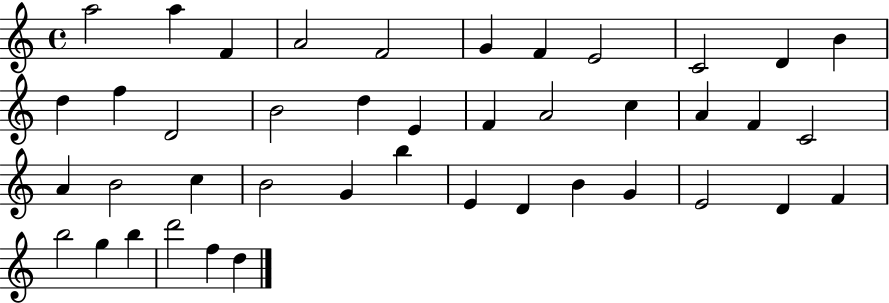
{
  \clef treble
  \time 4/4
  \defaultTimeSignature
  \key c \major
  a''2 a''4 f'4 | a'2 f'2 | g'4 f'4 e'2 | c'2 d'4 b'4 | \break d''4 f''4 d'2 | b'2 d''4 e'4 | f'4 a'2 c''4 | a'4 f'4 c'2 | \break a'4 b'2 c''4 | b'2 g'4 b''4 | e'4 d'4 b'4 g'4 | e'2 d'4 f'4 | \break b''2 g''4 b''4 | d'''2 f''4 d''4 | \bar "|."
}